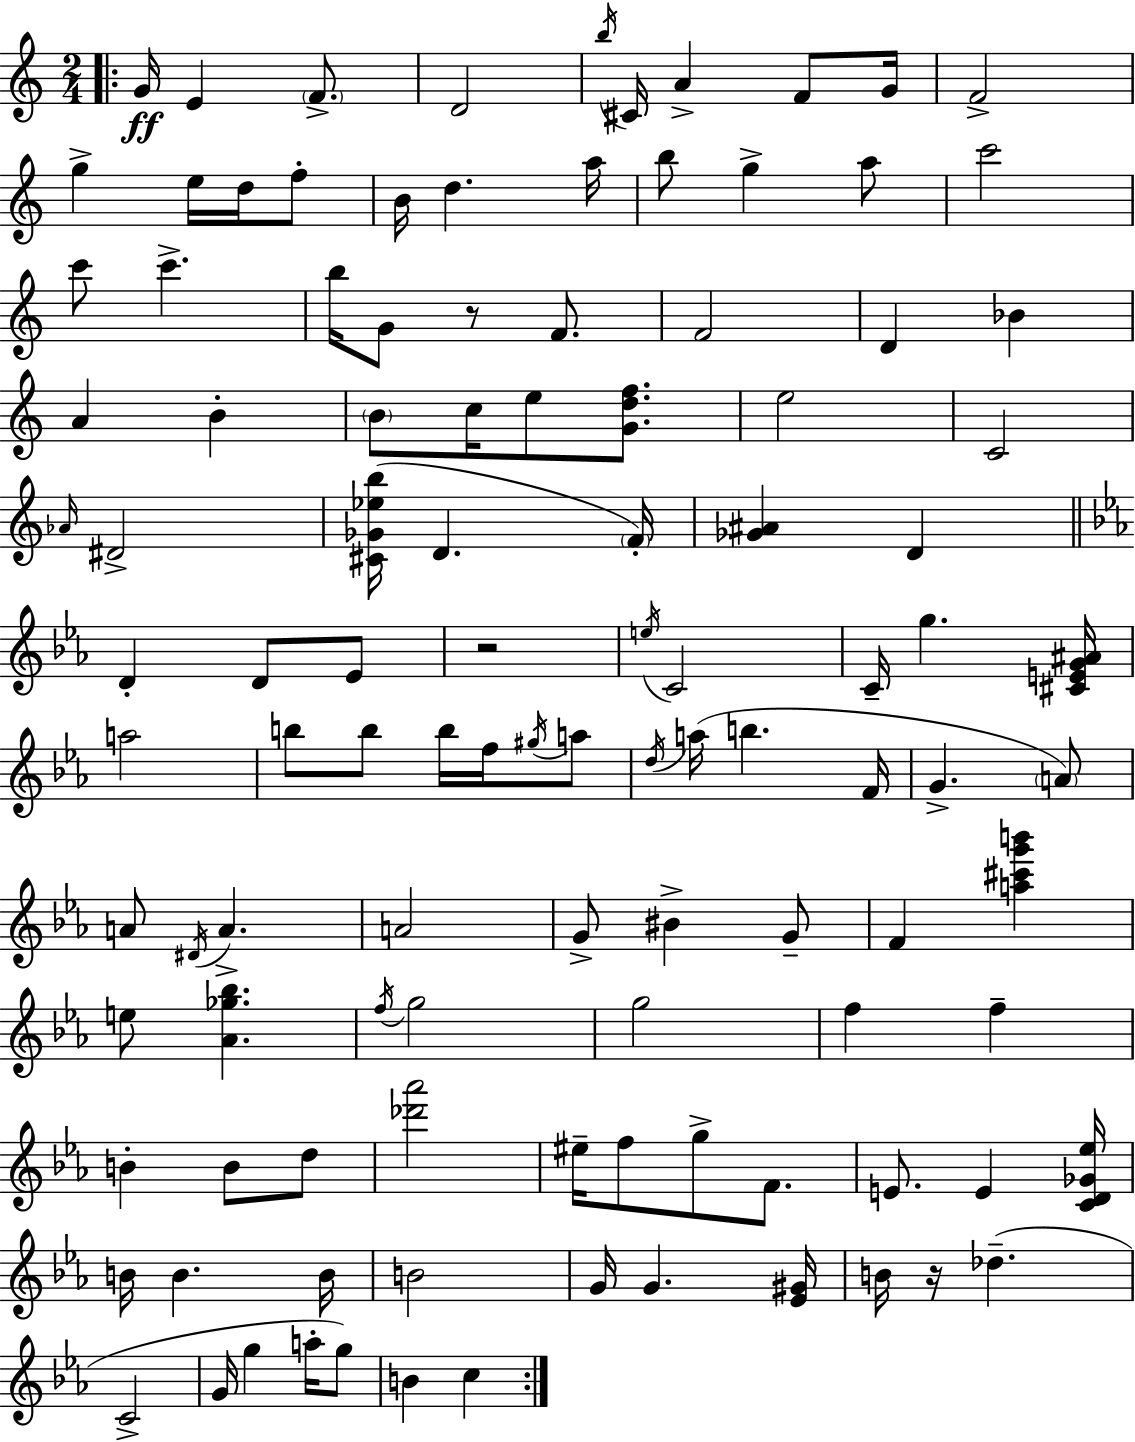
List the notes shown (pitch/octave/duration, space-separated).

G4/s E4/q F4/e. D4/h {B5/s} C#4/s A4/q F4/e G4/s F4/h G5/q E5/s D5/s F5/e B4/s D5/q. A5/s B5/e G5/q A5/e C6/h C6/e C6/q. B5/s G4/e R/e F4/e. F4/h D4/q Bb4/q A4/q B4/q B4/e C5/s E5/e [G4,D5,F5]/e. E5/h C4/h {Ab4/s} D#4/h [C#4,Gb4,Eb5,B5]/s D4/q. F4/s [Gb4,A#4]/q D4/q D4/q D4/e Eb4/e R/h {E5/s} C4/h C4/s G5/q. [C#4,E4,G4,A#4]/s A5/h B5/e B5/e B5/s F5/s {G#5/s} A5/e {D5/s} A5/s B5/q. F4/s G4/q. A4/e A4/e {D#4/s} A4/q. A4/h G4/e B#4/q G4/e F4/q [A5,C#6,G6,B6]/q E5/e [Ab4,Gb5,Bb5]/q. {F5/s} G5/h G5/h F5/q F5/q B4/q B4/e D5/e [Db6,Ab6]/h E#5/s F5/e G5/e F4/e. E4/e. E4/q [C4,D4,Gb4,Eb5]/s B4/s B4/q. B4/s B4/h G4/s G4/q. [Eb4,G#4]/s B4/s R/s Db5/q. C4/h G4/s G5/q A5/s G5/e B4/q C5/q